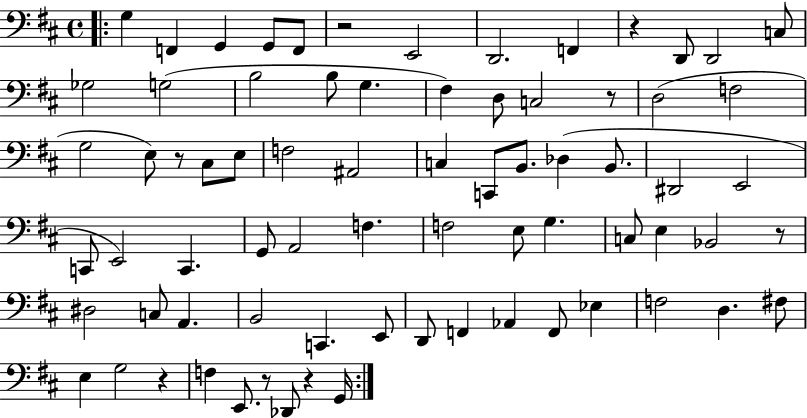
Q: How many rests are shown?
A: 8